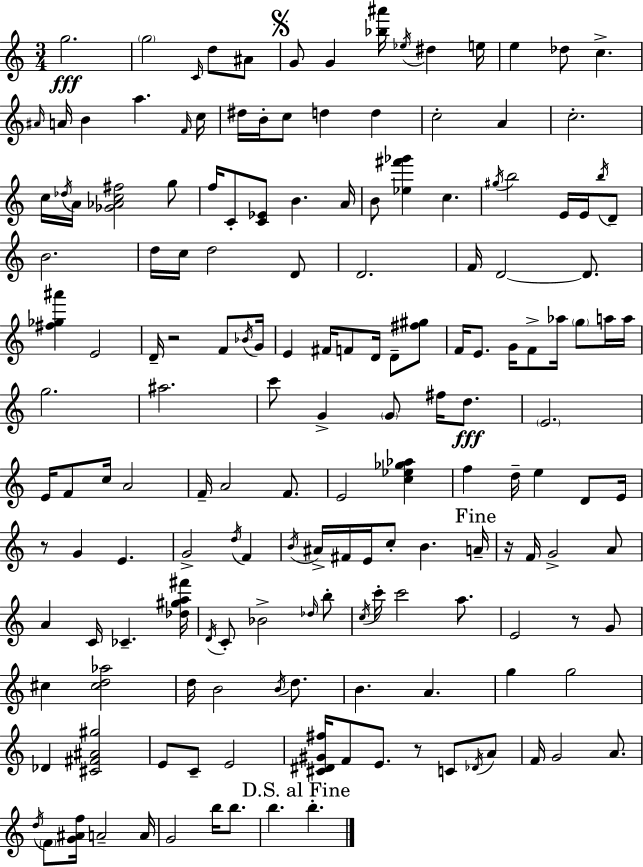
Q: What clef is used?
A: treble